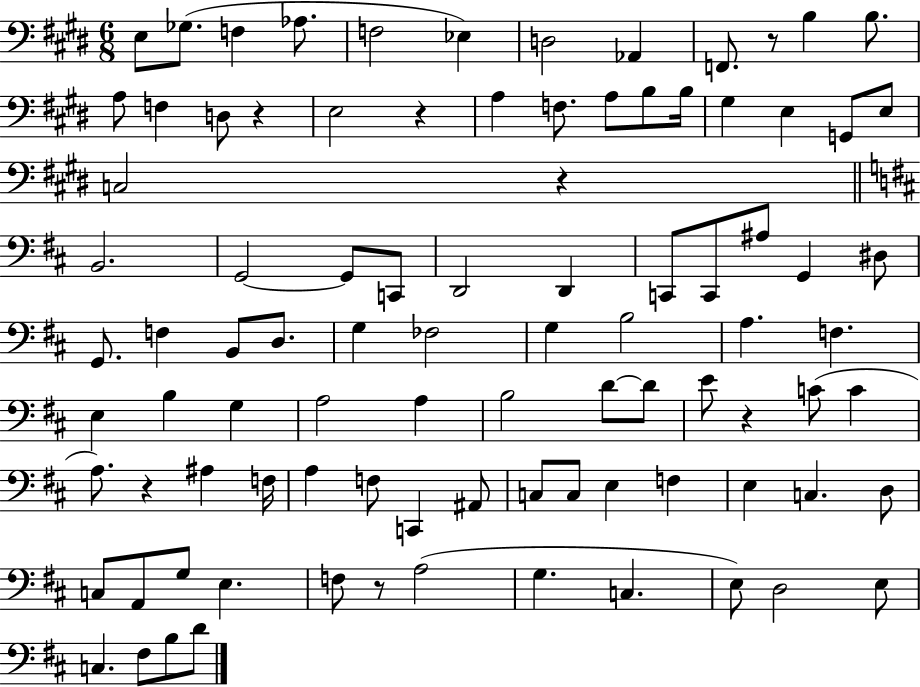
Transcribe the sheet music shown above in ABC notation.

X:1
T:
M:6/8
L:1/8
K:E clef=bass
E, (_G,3/2 =F,2 _A,3/2 | =F,4 _E,2) | =D,4 _A,,2 | =F,,3/2 z B,2 B,3/2 |
A, =F,2 =D, z2 | E,4 z2 | A,2 =F,3/2 A, B, B,/2 | G,2 E,2 =G,, E, |
=C,4 z2 ||
K:D clef=bass
B,,6 | G,,4- G,, =C,, | D,,4 D,,2 | =C,, =C,, ^A, G,,2 ^D, |
G,,3/2 =F,2 B,, D,3/2 | G,2 _F,4 | G,2 B,4 | A,3 =F,3 |
E,2 B,2 G,2 | A,4 A,2 | B,4 D- D | E z2 (=C =C2 |
A,3/2) z2 ^A,2 =F,/2 | A,2 =F, =C,,2 ^A,, | =C, =C, E,2 =F,2 | E,2 =C,3 D, |
=C, A,, G, E,3 | =F, z (A,4 | G,3 =C,3 | E,) D,4 E, |
=C,3 F, B, D |]